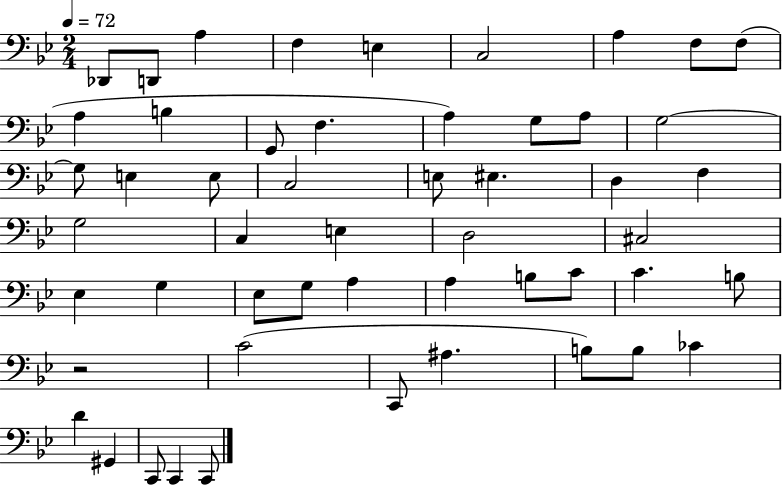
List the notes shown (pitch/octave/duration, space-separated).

Db2/e D2/e A3/q F3/q E3/q C3/h A3/q F3/e F3/e A3/q B3/q G2/e F3/q. A3/q G3/e A3/e G3/h G3/e E3/q E3/e C3/h E3/e E#3/q. D3/q F3/q G3/h C3/q E3/q D3/h C#3/h Eb3/q G3/q Eb3/e G3/e A3/q A3/q B3/e C4/e C4/q. B3/e R/h C4/h C2/e A#3/q. B3/e B3/e Cb4/q D4/q G#2/q C2/e C2/q C2/e